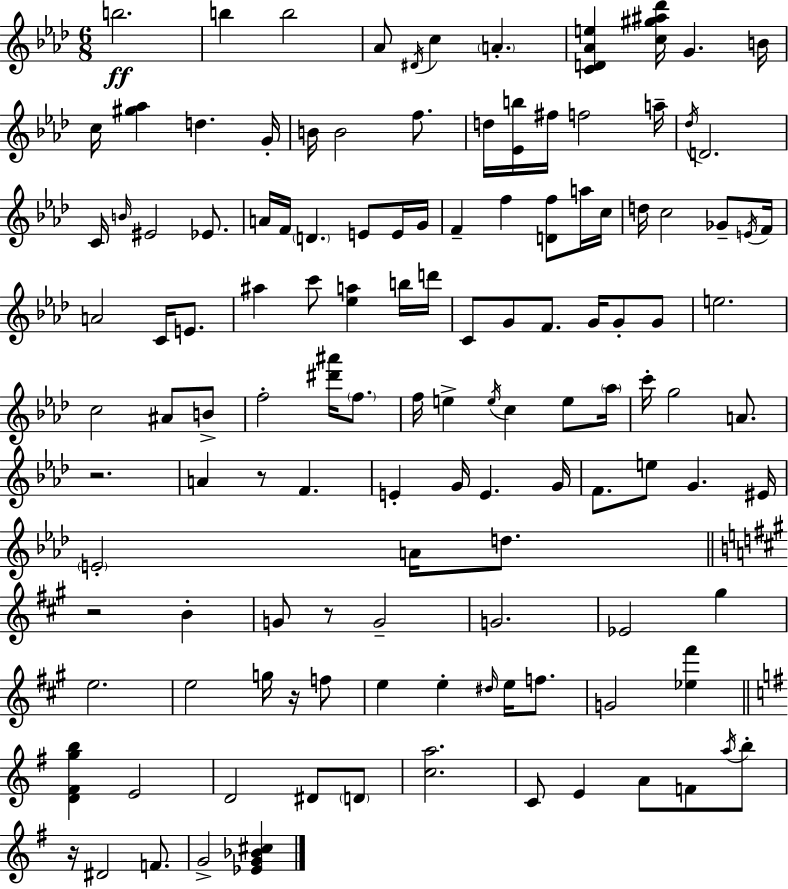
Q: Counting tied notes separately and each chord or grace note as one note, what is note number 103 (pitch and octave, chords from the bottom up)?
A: F5